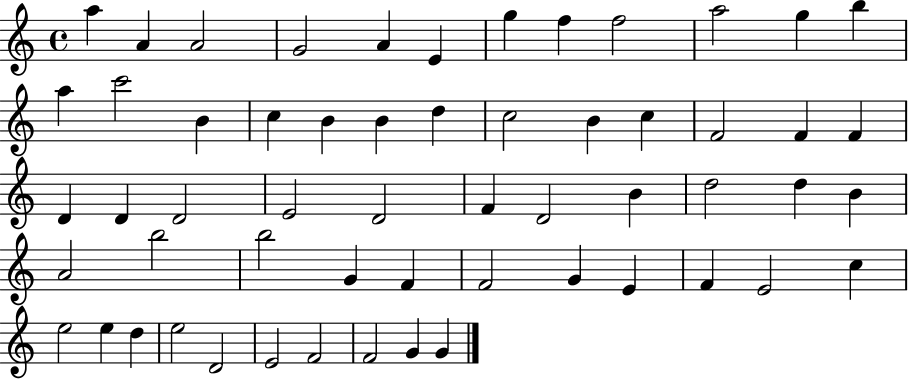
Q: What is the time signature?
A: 4/4